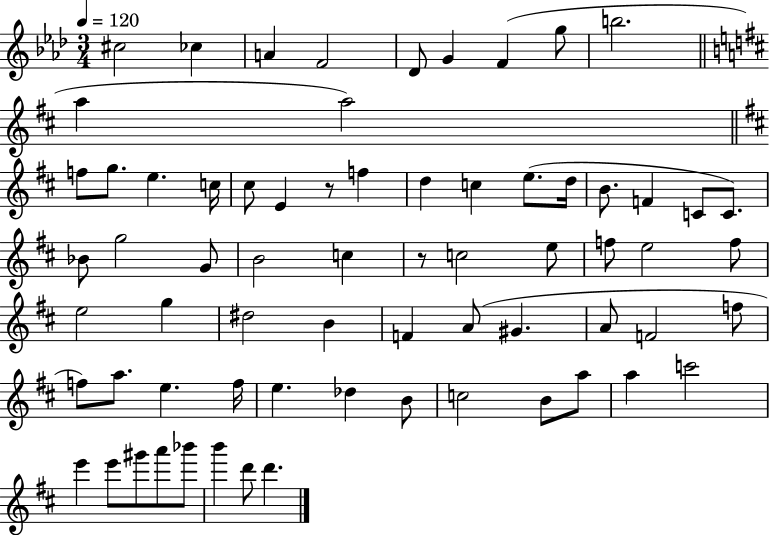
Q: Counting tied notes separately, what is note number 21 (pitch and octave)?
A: E5